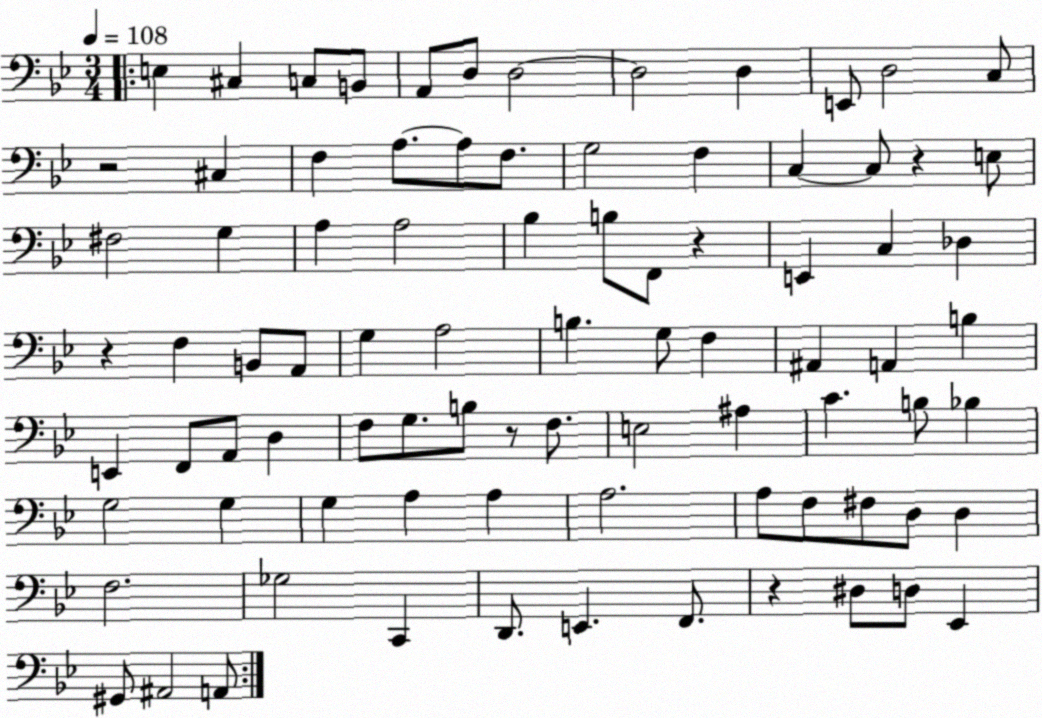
X:1
T:
M:3/4
L:1/8
Q:1/4=108
K:Bb clef=bass
|: =E,2 ^C,2 =C, =B,, | A,, D, D,4- | D,4 D,2 | =E,, D,4 C, |
z4 ^C,2 | F,2 A,3/2- A, F,3/2 | G,4 F,2 | C,2- C, z2 =E, |
^F,4 G,2 | A,2 A,4 | B,2 =B, F,, z2 | =E,,2 C,2 _D,2 |
z2 F,2 =B,, A,, | G,2 A,4 | =B,3 G, F,2 | ^A,,2 =A,,2 =B,2 |
=E,,2 F,, A,, D,2 | F, G,3/2 =B, z F,3/2 | =E,4 ^A,2 | C3 =B, _B,2 |
G,4 G,2 | G,2 A,2 A,2 | A,6 | A, F, ^F, D, D,2 |
F,6 | _G,4 C,,2 | D,,3/2 =E,,3 F,,3/2 | z2 ^D, =D, E,,2 |
^G,, ^A,,4 =A,, :|